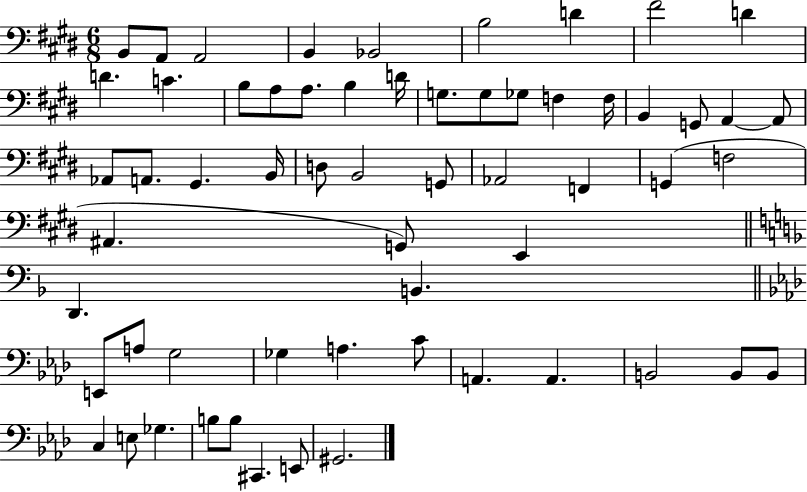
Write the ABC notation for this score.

X:1
T:
M:6/8
L:1/8
K:E clef=bass
B,, A,, A,,4 | B,,2 _B,,4 | B,4 =D2 | F4 =D2 |
=D3 =C3 | B, A, A,3/2 B,2 =D/2 | =G,3/2 =G, _G, =F,2 =F,/2 | B,,2 =G,, A,,2- A,, |
_A,, =A,,3/2 G,,3 B,,/2 | =D, B,,4 =G,, | _A,,4 =F,,2 | (=G,,2 =F,4 |
^A,,3 =G,,) E,,2 ||
K:F clef=bass
D,,3 =B,,3 ||
K:Ab clef=bass
=E,, =A, G,4 | _G,2 =A,3 C | =A,,3 =A,,3 | =B,,4 =B,, =B,, |
C,2 =E, _G,3 | =B, =B, ^C,,3 =E,, | ^G,,6 |]